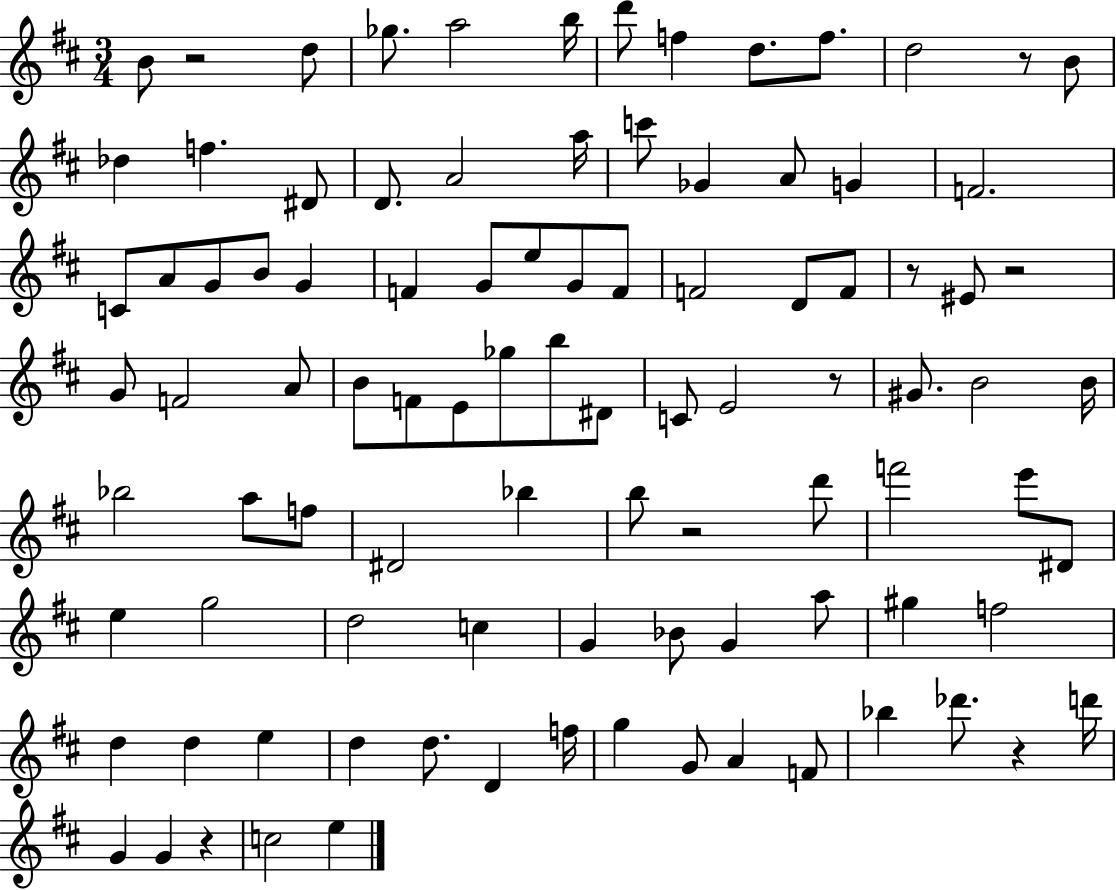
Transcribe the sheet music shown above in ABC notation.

X:1
T:
M:3/4
L:1/8
K:D
B z4 d | _g3/2 a4 b/2 | d' =f2 d3/2 =f3/2 | d4 z B |
_d2 =f3 ^D | D3/2 A4 a/2 | =c' _G2 A =G2 | =F6 |
=C A G B G2 | =F2 G e G =F | =F4 D =F | z ^E z4 |
G =F4 A | B =F E _g b ^D | =C E4 z | ^G3/2 B4 B/2 |
_b4 a =f | ^D4 _b2 | b z4 d' | =f'4 e' ^D |
e2 g4 | d4 =c2 | G2 _B G2 a | ^g2 =f4 |
d2 d2 e2 | d2 d3/2 D2 =f/2 | g2 G A2 =F | _b2 _d'3/2 z2 =d'/2 |
G2 G2 z2 | =c4 e2 |]